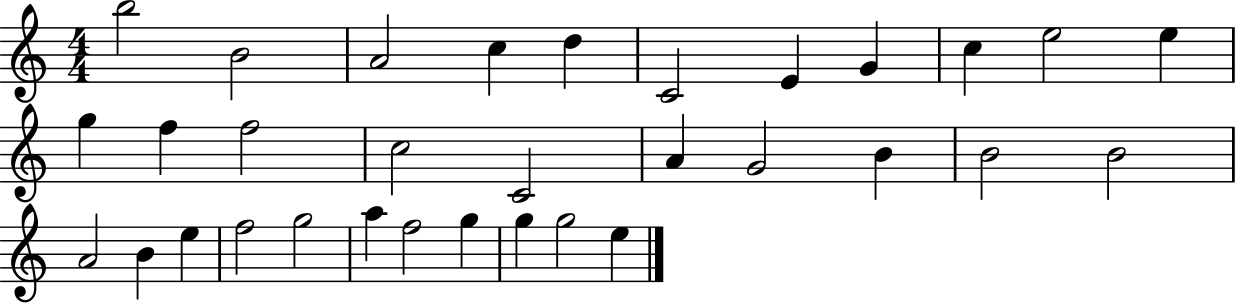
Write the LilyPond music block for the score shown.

{
  \clef treble
  \numericTimeSignature
  \time 4/4
  \key c \major
  b''2 b'2 | a'2 c''4 d''4 | c'2 e'4 g'4 | c''4 e''2 e''4 | \break g''4 f''4 f''2 | c''2 c'2 | a'4 g'2 b'4 | b'2 b'2 | \break a'2 b'4 e''4 | f''2 g''2 | a''4 f''2 g''4 | g''4 g''2 e''4 | \break \bar "|."
}